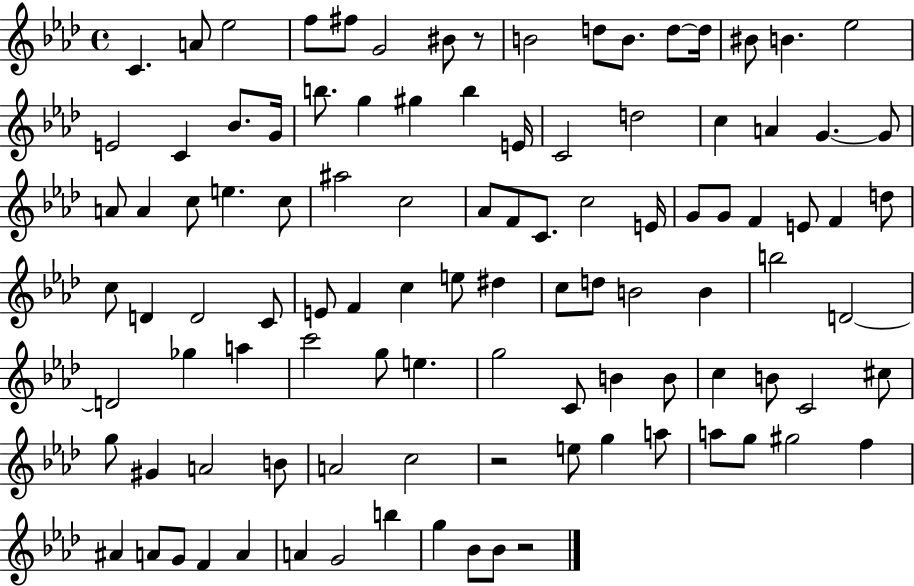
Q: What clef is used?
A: treble